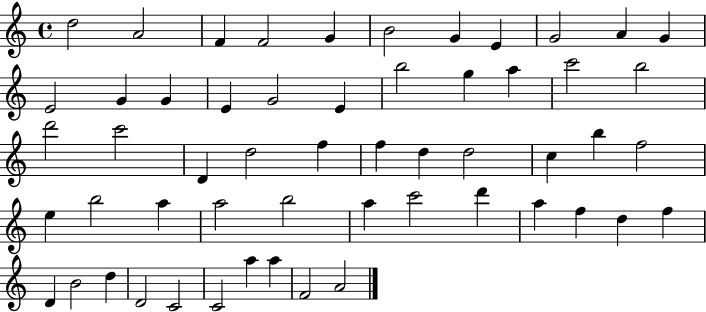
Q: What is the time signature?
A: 4/4